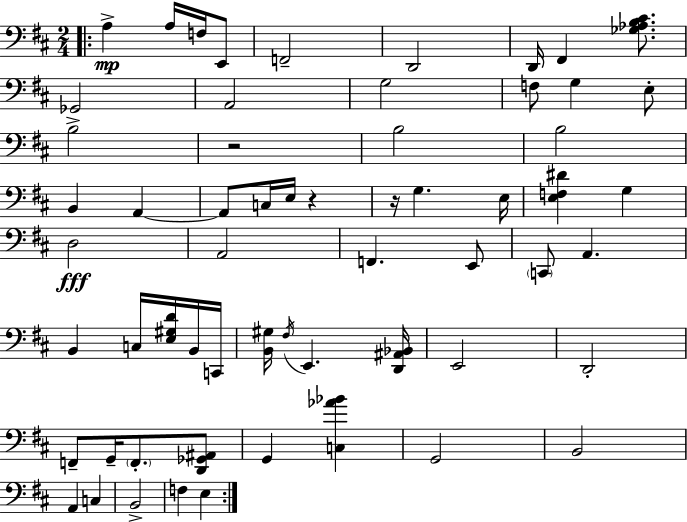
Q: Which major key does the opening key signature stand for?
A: D major